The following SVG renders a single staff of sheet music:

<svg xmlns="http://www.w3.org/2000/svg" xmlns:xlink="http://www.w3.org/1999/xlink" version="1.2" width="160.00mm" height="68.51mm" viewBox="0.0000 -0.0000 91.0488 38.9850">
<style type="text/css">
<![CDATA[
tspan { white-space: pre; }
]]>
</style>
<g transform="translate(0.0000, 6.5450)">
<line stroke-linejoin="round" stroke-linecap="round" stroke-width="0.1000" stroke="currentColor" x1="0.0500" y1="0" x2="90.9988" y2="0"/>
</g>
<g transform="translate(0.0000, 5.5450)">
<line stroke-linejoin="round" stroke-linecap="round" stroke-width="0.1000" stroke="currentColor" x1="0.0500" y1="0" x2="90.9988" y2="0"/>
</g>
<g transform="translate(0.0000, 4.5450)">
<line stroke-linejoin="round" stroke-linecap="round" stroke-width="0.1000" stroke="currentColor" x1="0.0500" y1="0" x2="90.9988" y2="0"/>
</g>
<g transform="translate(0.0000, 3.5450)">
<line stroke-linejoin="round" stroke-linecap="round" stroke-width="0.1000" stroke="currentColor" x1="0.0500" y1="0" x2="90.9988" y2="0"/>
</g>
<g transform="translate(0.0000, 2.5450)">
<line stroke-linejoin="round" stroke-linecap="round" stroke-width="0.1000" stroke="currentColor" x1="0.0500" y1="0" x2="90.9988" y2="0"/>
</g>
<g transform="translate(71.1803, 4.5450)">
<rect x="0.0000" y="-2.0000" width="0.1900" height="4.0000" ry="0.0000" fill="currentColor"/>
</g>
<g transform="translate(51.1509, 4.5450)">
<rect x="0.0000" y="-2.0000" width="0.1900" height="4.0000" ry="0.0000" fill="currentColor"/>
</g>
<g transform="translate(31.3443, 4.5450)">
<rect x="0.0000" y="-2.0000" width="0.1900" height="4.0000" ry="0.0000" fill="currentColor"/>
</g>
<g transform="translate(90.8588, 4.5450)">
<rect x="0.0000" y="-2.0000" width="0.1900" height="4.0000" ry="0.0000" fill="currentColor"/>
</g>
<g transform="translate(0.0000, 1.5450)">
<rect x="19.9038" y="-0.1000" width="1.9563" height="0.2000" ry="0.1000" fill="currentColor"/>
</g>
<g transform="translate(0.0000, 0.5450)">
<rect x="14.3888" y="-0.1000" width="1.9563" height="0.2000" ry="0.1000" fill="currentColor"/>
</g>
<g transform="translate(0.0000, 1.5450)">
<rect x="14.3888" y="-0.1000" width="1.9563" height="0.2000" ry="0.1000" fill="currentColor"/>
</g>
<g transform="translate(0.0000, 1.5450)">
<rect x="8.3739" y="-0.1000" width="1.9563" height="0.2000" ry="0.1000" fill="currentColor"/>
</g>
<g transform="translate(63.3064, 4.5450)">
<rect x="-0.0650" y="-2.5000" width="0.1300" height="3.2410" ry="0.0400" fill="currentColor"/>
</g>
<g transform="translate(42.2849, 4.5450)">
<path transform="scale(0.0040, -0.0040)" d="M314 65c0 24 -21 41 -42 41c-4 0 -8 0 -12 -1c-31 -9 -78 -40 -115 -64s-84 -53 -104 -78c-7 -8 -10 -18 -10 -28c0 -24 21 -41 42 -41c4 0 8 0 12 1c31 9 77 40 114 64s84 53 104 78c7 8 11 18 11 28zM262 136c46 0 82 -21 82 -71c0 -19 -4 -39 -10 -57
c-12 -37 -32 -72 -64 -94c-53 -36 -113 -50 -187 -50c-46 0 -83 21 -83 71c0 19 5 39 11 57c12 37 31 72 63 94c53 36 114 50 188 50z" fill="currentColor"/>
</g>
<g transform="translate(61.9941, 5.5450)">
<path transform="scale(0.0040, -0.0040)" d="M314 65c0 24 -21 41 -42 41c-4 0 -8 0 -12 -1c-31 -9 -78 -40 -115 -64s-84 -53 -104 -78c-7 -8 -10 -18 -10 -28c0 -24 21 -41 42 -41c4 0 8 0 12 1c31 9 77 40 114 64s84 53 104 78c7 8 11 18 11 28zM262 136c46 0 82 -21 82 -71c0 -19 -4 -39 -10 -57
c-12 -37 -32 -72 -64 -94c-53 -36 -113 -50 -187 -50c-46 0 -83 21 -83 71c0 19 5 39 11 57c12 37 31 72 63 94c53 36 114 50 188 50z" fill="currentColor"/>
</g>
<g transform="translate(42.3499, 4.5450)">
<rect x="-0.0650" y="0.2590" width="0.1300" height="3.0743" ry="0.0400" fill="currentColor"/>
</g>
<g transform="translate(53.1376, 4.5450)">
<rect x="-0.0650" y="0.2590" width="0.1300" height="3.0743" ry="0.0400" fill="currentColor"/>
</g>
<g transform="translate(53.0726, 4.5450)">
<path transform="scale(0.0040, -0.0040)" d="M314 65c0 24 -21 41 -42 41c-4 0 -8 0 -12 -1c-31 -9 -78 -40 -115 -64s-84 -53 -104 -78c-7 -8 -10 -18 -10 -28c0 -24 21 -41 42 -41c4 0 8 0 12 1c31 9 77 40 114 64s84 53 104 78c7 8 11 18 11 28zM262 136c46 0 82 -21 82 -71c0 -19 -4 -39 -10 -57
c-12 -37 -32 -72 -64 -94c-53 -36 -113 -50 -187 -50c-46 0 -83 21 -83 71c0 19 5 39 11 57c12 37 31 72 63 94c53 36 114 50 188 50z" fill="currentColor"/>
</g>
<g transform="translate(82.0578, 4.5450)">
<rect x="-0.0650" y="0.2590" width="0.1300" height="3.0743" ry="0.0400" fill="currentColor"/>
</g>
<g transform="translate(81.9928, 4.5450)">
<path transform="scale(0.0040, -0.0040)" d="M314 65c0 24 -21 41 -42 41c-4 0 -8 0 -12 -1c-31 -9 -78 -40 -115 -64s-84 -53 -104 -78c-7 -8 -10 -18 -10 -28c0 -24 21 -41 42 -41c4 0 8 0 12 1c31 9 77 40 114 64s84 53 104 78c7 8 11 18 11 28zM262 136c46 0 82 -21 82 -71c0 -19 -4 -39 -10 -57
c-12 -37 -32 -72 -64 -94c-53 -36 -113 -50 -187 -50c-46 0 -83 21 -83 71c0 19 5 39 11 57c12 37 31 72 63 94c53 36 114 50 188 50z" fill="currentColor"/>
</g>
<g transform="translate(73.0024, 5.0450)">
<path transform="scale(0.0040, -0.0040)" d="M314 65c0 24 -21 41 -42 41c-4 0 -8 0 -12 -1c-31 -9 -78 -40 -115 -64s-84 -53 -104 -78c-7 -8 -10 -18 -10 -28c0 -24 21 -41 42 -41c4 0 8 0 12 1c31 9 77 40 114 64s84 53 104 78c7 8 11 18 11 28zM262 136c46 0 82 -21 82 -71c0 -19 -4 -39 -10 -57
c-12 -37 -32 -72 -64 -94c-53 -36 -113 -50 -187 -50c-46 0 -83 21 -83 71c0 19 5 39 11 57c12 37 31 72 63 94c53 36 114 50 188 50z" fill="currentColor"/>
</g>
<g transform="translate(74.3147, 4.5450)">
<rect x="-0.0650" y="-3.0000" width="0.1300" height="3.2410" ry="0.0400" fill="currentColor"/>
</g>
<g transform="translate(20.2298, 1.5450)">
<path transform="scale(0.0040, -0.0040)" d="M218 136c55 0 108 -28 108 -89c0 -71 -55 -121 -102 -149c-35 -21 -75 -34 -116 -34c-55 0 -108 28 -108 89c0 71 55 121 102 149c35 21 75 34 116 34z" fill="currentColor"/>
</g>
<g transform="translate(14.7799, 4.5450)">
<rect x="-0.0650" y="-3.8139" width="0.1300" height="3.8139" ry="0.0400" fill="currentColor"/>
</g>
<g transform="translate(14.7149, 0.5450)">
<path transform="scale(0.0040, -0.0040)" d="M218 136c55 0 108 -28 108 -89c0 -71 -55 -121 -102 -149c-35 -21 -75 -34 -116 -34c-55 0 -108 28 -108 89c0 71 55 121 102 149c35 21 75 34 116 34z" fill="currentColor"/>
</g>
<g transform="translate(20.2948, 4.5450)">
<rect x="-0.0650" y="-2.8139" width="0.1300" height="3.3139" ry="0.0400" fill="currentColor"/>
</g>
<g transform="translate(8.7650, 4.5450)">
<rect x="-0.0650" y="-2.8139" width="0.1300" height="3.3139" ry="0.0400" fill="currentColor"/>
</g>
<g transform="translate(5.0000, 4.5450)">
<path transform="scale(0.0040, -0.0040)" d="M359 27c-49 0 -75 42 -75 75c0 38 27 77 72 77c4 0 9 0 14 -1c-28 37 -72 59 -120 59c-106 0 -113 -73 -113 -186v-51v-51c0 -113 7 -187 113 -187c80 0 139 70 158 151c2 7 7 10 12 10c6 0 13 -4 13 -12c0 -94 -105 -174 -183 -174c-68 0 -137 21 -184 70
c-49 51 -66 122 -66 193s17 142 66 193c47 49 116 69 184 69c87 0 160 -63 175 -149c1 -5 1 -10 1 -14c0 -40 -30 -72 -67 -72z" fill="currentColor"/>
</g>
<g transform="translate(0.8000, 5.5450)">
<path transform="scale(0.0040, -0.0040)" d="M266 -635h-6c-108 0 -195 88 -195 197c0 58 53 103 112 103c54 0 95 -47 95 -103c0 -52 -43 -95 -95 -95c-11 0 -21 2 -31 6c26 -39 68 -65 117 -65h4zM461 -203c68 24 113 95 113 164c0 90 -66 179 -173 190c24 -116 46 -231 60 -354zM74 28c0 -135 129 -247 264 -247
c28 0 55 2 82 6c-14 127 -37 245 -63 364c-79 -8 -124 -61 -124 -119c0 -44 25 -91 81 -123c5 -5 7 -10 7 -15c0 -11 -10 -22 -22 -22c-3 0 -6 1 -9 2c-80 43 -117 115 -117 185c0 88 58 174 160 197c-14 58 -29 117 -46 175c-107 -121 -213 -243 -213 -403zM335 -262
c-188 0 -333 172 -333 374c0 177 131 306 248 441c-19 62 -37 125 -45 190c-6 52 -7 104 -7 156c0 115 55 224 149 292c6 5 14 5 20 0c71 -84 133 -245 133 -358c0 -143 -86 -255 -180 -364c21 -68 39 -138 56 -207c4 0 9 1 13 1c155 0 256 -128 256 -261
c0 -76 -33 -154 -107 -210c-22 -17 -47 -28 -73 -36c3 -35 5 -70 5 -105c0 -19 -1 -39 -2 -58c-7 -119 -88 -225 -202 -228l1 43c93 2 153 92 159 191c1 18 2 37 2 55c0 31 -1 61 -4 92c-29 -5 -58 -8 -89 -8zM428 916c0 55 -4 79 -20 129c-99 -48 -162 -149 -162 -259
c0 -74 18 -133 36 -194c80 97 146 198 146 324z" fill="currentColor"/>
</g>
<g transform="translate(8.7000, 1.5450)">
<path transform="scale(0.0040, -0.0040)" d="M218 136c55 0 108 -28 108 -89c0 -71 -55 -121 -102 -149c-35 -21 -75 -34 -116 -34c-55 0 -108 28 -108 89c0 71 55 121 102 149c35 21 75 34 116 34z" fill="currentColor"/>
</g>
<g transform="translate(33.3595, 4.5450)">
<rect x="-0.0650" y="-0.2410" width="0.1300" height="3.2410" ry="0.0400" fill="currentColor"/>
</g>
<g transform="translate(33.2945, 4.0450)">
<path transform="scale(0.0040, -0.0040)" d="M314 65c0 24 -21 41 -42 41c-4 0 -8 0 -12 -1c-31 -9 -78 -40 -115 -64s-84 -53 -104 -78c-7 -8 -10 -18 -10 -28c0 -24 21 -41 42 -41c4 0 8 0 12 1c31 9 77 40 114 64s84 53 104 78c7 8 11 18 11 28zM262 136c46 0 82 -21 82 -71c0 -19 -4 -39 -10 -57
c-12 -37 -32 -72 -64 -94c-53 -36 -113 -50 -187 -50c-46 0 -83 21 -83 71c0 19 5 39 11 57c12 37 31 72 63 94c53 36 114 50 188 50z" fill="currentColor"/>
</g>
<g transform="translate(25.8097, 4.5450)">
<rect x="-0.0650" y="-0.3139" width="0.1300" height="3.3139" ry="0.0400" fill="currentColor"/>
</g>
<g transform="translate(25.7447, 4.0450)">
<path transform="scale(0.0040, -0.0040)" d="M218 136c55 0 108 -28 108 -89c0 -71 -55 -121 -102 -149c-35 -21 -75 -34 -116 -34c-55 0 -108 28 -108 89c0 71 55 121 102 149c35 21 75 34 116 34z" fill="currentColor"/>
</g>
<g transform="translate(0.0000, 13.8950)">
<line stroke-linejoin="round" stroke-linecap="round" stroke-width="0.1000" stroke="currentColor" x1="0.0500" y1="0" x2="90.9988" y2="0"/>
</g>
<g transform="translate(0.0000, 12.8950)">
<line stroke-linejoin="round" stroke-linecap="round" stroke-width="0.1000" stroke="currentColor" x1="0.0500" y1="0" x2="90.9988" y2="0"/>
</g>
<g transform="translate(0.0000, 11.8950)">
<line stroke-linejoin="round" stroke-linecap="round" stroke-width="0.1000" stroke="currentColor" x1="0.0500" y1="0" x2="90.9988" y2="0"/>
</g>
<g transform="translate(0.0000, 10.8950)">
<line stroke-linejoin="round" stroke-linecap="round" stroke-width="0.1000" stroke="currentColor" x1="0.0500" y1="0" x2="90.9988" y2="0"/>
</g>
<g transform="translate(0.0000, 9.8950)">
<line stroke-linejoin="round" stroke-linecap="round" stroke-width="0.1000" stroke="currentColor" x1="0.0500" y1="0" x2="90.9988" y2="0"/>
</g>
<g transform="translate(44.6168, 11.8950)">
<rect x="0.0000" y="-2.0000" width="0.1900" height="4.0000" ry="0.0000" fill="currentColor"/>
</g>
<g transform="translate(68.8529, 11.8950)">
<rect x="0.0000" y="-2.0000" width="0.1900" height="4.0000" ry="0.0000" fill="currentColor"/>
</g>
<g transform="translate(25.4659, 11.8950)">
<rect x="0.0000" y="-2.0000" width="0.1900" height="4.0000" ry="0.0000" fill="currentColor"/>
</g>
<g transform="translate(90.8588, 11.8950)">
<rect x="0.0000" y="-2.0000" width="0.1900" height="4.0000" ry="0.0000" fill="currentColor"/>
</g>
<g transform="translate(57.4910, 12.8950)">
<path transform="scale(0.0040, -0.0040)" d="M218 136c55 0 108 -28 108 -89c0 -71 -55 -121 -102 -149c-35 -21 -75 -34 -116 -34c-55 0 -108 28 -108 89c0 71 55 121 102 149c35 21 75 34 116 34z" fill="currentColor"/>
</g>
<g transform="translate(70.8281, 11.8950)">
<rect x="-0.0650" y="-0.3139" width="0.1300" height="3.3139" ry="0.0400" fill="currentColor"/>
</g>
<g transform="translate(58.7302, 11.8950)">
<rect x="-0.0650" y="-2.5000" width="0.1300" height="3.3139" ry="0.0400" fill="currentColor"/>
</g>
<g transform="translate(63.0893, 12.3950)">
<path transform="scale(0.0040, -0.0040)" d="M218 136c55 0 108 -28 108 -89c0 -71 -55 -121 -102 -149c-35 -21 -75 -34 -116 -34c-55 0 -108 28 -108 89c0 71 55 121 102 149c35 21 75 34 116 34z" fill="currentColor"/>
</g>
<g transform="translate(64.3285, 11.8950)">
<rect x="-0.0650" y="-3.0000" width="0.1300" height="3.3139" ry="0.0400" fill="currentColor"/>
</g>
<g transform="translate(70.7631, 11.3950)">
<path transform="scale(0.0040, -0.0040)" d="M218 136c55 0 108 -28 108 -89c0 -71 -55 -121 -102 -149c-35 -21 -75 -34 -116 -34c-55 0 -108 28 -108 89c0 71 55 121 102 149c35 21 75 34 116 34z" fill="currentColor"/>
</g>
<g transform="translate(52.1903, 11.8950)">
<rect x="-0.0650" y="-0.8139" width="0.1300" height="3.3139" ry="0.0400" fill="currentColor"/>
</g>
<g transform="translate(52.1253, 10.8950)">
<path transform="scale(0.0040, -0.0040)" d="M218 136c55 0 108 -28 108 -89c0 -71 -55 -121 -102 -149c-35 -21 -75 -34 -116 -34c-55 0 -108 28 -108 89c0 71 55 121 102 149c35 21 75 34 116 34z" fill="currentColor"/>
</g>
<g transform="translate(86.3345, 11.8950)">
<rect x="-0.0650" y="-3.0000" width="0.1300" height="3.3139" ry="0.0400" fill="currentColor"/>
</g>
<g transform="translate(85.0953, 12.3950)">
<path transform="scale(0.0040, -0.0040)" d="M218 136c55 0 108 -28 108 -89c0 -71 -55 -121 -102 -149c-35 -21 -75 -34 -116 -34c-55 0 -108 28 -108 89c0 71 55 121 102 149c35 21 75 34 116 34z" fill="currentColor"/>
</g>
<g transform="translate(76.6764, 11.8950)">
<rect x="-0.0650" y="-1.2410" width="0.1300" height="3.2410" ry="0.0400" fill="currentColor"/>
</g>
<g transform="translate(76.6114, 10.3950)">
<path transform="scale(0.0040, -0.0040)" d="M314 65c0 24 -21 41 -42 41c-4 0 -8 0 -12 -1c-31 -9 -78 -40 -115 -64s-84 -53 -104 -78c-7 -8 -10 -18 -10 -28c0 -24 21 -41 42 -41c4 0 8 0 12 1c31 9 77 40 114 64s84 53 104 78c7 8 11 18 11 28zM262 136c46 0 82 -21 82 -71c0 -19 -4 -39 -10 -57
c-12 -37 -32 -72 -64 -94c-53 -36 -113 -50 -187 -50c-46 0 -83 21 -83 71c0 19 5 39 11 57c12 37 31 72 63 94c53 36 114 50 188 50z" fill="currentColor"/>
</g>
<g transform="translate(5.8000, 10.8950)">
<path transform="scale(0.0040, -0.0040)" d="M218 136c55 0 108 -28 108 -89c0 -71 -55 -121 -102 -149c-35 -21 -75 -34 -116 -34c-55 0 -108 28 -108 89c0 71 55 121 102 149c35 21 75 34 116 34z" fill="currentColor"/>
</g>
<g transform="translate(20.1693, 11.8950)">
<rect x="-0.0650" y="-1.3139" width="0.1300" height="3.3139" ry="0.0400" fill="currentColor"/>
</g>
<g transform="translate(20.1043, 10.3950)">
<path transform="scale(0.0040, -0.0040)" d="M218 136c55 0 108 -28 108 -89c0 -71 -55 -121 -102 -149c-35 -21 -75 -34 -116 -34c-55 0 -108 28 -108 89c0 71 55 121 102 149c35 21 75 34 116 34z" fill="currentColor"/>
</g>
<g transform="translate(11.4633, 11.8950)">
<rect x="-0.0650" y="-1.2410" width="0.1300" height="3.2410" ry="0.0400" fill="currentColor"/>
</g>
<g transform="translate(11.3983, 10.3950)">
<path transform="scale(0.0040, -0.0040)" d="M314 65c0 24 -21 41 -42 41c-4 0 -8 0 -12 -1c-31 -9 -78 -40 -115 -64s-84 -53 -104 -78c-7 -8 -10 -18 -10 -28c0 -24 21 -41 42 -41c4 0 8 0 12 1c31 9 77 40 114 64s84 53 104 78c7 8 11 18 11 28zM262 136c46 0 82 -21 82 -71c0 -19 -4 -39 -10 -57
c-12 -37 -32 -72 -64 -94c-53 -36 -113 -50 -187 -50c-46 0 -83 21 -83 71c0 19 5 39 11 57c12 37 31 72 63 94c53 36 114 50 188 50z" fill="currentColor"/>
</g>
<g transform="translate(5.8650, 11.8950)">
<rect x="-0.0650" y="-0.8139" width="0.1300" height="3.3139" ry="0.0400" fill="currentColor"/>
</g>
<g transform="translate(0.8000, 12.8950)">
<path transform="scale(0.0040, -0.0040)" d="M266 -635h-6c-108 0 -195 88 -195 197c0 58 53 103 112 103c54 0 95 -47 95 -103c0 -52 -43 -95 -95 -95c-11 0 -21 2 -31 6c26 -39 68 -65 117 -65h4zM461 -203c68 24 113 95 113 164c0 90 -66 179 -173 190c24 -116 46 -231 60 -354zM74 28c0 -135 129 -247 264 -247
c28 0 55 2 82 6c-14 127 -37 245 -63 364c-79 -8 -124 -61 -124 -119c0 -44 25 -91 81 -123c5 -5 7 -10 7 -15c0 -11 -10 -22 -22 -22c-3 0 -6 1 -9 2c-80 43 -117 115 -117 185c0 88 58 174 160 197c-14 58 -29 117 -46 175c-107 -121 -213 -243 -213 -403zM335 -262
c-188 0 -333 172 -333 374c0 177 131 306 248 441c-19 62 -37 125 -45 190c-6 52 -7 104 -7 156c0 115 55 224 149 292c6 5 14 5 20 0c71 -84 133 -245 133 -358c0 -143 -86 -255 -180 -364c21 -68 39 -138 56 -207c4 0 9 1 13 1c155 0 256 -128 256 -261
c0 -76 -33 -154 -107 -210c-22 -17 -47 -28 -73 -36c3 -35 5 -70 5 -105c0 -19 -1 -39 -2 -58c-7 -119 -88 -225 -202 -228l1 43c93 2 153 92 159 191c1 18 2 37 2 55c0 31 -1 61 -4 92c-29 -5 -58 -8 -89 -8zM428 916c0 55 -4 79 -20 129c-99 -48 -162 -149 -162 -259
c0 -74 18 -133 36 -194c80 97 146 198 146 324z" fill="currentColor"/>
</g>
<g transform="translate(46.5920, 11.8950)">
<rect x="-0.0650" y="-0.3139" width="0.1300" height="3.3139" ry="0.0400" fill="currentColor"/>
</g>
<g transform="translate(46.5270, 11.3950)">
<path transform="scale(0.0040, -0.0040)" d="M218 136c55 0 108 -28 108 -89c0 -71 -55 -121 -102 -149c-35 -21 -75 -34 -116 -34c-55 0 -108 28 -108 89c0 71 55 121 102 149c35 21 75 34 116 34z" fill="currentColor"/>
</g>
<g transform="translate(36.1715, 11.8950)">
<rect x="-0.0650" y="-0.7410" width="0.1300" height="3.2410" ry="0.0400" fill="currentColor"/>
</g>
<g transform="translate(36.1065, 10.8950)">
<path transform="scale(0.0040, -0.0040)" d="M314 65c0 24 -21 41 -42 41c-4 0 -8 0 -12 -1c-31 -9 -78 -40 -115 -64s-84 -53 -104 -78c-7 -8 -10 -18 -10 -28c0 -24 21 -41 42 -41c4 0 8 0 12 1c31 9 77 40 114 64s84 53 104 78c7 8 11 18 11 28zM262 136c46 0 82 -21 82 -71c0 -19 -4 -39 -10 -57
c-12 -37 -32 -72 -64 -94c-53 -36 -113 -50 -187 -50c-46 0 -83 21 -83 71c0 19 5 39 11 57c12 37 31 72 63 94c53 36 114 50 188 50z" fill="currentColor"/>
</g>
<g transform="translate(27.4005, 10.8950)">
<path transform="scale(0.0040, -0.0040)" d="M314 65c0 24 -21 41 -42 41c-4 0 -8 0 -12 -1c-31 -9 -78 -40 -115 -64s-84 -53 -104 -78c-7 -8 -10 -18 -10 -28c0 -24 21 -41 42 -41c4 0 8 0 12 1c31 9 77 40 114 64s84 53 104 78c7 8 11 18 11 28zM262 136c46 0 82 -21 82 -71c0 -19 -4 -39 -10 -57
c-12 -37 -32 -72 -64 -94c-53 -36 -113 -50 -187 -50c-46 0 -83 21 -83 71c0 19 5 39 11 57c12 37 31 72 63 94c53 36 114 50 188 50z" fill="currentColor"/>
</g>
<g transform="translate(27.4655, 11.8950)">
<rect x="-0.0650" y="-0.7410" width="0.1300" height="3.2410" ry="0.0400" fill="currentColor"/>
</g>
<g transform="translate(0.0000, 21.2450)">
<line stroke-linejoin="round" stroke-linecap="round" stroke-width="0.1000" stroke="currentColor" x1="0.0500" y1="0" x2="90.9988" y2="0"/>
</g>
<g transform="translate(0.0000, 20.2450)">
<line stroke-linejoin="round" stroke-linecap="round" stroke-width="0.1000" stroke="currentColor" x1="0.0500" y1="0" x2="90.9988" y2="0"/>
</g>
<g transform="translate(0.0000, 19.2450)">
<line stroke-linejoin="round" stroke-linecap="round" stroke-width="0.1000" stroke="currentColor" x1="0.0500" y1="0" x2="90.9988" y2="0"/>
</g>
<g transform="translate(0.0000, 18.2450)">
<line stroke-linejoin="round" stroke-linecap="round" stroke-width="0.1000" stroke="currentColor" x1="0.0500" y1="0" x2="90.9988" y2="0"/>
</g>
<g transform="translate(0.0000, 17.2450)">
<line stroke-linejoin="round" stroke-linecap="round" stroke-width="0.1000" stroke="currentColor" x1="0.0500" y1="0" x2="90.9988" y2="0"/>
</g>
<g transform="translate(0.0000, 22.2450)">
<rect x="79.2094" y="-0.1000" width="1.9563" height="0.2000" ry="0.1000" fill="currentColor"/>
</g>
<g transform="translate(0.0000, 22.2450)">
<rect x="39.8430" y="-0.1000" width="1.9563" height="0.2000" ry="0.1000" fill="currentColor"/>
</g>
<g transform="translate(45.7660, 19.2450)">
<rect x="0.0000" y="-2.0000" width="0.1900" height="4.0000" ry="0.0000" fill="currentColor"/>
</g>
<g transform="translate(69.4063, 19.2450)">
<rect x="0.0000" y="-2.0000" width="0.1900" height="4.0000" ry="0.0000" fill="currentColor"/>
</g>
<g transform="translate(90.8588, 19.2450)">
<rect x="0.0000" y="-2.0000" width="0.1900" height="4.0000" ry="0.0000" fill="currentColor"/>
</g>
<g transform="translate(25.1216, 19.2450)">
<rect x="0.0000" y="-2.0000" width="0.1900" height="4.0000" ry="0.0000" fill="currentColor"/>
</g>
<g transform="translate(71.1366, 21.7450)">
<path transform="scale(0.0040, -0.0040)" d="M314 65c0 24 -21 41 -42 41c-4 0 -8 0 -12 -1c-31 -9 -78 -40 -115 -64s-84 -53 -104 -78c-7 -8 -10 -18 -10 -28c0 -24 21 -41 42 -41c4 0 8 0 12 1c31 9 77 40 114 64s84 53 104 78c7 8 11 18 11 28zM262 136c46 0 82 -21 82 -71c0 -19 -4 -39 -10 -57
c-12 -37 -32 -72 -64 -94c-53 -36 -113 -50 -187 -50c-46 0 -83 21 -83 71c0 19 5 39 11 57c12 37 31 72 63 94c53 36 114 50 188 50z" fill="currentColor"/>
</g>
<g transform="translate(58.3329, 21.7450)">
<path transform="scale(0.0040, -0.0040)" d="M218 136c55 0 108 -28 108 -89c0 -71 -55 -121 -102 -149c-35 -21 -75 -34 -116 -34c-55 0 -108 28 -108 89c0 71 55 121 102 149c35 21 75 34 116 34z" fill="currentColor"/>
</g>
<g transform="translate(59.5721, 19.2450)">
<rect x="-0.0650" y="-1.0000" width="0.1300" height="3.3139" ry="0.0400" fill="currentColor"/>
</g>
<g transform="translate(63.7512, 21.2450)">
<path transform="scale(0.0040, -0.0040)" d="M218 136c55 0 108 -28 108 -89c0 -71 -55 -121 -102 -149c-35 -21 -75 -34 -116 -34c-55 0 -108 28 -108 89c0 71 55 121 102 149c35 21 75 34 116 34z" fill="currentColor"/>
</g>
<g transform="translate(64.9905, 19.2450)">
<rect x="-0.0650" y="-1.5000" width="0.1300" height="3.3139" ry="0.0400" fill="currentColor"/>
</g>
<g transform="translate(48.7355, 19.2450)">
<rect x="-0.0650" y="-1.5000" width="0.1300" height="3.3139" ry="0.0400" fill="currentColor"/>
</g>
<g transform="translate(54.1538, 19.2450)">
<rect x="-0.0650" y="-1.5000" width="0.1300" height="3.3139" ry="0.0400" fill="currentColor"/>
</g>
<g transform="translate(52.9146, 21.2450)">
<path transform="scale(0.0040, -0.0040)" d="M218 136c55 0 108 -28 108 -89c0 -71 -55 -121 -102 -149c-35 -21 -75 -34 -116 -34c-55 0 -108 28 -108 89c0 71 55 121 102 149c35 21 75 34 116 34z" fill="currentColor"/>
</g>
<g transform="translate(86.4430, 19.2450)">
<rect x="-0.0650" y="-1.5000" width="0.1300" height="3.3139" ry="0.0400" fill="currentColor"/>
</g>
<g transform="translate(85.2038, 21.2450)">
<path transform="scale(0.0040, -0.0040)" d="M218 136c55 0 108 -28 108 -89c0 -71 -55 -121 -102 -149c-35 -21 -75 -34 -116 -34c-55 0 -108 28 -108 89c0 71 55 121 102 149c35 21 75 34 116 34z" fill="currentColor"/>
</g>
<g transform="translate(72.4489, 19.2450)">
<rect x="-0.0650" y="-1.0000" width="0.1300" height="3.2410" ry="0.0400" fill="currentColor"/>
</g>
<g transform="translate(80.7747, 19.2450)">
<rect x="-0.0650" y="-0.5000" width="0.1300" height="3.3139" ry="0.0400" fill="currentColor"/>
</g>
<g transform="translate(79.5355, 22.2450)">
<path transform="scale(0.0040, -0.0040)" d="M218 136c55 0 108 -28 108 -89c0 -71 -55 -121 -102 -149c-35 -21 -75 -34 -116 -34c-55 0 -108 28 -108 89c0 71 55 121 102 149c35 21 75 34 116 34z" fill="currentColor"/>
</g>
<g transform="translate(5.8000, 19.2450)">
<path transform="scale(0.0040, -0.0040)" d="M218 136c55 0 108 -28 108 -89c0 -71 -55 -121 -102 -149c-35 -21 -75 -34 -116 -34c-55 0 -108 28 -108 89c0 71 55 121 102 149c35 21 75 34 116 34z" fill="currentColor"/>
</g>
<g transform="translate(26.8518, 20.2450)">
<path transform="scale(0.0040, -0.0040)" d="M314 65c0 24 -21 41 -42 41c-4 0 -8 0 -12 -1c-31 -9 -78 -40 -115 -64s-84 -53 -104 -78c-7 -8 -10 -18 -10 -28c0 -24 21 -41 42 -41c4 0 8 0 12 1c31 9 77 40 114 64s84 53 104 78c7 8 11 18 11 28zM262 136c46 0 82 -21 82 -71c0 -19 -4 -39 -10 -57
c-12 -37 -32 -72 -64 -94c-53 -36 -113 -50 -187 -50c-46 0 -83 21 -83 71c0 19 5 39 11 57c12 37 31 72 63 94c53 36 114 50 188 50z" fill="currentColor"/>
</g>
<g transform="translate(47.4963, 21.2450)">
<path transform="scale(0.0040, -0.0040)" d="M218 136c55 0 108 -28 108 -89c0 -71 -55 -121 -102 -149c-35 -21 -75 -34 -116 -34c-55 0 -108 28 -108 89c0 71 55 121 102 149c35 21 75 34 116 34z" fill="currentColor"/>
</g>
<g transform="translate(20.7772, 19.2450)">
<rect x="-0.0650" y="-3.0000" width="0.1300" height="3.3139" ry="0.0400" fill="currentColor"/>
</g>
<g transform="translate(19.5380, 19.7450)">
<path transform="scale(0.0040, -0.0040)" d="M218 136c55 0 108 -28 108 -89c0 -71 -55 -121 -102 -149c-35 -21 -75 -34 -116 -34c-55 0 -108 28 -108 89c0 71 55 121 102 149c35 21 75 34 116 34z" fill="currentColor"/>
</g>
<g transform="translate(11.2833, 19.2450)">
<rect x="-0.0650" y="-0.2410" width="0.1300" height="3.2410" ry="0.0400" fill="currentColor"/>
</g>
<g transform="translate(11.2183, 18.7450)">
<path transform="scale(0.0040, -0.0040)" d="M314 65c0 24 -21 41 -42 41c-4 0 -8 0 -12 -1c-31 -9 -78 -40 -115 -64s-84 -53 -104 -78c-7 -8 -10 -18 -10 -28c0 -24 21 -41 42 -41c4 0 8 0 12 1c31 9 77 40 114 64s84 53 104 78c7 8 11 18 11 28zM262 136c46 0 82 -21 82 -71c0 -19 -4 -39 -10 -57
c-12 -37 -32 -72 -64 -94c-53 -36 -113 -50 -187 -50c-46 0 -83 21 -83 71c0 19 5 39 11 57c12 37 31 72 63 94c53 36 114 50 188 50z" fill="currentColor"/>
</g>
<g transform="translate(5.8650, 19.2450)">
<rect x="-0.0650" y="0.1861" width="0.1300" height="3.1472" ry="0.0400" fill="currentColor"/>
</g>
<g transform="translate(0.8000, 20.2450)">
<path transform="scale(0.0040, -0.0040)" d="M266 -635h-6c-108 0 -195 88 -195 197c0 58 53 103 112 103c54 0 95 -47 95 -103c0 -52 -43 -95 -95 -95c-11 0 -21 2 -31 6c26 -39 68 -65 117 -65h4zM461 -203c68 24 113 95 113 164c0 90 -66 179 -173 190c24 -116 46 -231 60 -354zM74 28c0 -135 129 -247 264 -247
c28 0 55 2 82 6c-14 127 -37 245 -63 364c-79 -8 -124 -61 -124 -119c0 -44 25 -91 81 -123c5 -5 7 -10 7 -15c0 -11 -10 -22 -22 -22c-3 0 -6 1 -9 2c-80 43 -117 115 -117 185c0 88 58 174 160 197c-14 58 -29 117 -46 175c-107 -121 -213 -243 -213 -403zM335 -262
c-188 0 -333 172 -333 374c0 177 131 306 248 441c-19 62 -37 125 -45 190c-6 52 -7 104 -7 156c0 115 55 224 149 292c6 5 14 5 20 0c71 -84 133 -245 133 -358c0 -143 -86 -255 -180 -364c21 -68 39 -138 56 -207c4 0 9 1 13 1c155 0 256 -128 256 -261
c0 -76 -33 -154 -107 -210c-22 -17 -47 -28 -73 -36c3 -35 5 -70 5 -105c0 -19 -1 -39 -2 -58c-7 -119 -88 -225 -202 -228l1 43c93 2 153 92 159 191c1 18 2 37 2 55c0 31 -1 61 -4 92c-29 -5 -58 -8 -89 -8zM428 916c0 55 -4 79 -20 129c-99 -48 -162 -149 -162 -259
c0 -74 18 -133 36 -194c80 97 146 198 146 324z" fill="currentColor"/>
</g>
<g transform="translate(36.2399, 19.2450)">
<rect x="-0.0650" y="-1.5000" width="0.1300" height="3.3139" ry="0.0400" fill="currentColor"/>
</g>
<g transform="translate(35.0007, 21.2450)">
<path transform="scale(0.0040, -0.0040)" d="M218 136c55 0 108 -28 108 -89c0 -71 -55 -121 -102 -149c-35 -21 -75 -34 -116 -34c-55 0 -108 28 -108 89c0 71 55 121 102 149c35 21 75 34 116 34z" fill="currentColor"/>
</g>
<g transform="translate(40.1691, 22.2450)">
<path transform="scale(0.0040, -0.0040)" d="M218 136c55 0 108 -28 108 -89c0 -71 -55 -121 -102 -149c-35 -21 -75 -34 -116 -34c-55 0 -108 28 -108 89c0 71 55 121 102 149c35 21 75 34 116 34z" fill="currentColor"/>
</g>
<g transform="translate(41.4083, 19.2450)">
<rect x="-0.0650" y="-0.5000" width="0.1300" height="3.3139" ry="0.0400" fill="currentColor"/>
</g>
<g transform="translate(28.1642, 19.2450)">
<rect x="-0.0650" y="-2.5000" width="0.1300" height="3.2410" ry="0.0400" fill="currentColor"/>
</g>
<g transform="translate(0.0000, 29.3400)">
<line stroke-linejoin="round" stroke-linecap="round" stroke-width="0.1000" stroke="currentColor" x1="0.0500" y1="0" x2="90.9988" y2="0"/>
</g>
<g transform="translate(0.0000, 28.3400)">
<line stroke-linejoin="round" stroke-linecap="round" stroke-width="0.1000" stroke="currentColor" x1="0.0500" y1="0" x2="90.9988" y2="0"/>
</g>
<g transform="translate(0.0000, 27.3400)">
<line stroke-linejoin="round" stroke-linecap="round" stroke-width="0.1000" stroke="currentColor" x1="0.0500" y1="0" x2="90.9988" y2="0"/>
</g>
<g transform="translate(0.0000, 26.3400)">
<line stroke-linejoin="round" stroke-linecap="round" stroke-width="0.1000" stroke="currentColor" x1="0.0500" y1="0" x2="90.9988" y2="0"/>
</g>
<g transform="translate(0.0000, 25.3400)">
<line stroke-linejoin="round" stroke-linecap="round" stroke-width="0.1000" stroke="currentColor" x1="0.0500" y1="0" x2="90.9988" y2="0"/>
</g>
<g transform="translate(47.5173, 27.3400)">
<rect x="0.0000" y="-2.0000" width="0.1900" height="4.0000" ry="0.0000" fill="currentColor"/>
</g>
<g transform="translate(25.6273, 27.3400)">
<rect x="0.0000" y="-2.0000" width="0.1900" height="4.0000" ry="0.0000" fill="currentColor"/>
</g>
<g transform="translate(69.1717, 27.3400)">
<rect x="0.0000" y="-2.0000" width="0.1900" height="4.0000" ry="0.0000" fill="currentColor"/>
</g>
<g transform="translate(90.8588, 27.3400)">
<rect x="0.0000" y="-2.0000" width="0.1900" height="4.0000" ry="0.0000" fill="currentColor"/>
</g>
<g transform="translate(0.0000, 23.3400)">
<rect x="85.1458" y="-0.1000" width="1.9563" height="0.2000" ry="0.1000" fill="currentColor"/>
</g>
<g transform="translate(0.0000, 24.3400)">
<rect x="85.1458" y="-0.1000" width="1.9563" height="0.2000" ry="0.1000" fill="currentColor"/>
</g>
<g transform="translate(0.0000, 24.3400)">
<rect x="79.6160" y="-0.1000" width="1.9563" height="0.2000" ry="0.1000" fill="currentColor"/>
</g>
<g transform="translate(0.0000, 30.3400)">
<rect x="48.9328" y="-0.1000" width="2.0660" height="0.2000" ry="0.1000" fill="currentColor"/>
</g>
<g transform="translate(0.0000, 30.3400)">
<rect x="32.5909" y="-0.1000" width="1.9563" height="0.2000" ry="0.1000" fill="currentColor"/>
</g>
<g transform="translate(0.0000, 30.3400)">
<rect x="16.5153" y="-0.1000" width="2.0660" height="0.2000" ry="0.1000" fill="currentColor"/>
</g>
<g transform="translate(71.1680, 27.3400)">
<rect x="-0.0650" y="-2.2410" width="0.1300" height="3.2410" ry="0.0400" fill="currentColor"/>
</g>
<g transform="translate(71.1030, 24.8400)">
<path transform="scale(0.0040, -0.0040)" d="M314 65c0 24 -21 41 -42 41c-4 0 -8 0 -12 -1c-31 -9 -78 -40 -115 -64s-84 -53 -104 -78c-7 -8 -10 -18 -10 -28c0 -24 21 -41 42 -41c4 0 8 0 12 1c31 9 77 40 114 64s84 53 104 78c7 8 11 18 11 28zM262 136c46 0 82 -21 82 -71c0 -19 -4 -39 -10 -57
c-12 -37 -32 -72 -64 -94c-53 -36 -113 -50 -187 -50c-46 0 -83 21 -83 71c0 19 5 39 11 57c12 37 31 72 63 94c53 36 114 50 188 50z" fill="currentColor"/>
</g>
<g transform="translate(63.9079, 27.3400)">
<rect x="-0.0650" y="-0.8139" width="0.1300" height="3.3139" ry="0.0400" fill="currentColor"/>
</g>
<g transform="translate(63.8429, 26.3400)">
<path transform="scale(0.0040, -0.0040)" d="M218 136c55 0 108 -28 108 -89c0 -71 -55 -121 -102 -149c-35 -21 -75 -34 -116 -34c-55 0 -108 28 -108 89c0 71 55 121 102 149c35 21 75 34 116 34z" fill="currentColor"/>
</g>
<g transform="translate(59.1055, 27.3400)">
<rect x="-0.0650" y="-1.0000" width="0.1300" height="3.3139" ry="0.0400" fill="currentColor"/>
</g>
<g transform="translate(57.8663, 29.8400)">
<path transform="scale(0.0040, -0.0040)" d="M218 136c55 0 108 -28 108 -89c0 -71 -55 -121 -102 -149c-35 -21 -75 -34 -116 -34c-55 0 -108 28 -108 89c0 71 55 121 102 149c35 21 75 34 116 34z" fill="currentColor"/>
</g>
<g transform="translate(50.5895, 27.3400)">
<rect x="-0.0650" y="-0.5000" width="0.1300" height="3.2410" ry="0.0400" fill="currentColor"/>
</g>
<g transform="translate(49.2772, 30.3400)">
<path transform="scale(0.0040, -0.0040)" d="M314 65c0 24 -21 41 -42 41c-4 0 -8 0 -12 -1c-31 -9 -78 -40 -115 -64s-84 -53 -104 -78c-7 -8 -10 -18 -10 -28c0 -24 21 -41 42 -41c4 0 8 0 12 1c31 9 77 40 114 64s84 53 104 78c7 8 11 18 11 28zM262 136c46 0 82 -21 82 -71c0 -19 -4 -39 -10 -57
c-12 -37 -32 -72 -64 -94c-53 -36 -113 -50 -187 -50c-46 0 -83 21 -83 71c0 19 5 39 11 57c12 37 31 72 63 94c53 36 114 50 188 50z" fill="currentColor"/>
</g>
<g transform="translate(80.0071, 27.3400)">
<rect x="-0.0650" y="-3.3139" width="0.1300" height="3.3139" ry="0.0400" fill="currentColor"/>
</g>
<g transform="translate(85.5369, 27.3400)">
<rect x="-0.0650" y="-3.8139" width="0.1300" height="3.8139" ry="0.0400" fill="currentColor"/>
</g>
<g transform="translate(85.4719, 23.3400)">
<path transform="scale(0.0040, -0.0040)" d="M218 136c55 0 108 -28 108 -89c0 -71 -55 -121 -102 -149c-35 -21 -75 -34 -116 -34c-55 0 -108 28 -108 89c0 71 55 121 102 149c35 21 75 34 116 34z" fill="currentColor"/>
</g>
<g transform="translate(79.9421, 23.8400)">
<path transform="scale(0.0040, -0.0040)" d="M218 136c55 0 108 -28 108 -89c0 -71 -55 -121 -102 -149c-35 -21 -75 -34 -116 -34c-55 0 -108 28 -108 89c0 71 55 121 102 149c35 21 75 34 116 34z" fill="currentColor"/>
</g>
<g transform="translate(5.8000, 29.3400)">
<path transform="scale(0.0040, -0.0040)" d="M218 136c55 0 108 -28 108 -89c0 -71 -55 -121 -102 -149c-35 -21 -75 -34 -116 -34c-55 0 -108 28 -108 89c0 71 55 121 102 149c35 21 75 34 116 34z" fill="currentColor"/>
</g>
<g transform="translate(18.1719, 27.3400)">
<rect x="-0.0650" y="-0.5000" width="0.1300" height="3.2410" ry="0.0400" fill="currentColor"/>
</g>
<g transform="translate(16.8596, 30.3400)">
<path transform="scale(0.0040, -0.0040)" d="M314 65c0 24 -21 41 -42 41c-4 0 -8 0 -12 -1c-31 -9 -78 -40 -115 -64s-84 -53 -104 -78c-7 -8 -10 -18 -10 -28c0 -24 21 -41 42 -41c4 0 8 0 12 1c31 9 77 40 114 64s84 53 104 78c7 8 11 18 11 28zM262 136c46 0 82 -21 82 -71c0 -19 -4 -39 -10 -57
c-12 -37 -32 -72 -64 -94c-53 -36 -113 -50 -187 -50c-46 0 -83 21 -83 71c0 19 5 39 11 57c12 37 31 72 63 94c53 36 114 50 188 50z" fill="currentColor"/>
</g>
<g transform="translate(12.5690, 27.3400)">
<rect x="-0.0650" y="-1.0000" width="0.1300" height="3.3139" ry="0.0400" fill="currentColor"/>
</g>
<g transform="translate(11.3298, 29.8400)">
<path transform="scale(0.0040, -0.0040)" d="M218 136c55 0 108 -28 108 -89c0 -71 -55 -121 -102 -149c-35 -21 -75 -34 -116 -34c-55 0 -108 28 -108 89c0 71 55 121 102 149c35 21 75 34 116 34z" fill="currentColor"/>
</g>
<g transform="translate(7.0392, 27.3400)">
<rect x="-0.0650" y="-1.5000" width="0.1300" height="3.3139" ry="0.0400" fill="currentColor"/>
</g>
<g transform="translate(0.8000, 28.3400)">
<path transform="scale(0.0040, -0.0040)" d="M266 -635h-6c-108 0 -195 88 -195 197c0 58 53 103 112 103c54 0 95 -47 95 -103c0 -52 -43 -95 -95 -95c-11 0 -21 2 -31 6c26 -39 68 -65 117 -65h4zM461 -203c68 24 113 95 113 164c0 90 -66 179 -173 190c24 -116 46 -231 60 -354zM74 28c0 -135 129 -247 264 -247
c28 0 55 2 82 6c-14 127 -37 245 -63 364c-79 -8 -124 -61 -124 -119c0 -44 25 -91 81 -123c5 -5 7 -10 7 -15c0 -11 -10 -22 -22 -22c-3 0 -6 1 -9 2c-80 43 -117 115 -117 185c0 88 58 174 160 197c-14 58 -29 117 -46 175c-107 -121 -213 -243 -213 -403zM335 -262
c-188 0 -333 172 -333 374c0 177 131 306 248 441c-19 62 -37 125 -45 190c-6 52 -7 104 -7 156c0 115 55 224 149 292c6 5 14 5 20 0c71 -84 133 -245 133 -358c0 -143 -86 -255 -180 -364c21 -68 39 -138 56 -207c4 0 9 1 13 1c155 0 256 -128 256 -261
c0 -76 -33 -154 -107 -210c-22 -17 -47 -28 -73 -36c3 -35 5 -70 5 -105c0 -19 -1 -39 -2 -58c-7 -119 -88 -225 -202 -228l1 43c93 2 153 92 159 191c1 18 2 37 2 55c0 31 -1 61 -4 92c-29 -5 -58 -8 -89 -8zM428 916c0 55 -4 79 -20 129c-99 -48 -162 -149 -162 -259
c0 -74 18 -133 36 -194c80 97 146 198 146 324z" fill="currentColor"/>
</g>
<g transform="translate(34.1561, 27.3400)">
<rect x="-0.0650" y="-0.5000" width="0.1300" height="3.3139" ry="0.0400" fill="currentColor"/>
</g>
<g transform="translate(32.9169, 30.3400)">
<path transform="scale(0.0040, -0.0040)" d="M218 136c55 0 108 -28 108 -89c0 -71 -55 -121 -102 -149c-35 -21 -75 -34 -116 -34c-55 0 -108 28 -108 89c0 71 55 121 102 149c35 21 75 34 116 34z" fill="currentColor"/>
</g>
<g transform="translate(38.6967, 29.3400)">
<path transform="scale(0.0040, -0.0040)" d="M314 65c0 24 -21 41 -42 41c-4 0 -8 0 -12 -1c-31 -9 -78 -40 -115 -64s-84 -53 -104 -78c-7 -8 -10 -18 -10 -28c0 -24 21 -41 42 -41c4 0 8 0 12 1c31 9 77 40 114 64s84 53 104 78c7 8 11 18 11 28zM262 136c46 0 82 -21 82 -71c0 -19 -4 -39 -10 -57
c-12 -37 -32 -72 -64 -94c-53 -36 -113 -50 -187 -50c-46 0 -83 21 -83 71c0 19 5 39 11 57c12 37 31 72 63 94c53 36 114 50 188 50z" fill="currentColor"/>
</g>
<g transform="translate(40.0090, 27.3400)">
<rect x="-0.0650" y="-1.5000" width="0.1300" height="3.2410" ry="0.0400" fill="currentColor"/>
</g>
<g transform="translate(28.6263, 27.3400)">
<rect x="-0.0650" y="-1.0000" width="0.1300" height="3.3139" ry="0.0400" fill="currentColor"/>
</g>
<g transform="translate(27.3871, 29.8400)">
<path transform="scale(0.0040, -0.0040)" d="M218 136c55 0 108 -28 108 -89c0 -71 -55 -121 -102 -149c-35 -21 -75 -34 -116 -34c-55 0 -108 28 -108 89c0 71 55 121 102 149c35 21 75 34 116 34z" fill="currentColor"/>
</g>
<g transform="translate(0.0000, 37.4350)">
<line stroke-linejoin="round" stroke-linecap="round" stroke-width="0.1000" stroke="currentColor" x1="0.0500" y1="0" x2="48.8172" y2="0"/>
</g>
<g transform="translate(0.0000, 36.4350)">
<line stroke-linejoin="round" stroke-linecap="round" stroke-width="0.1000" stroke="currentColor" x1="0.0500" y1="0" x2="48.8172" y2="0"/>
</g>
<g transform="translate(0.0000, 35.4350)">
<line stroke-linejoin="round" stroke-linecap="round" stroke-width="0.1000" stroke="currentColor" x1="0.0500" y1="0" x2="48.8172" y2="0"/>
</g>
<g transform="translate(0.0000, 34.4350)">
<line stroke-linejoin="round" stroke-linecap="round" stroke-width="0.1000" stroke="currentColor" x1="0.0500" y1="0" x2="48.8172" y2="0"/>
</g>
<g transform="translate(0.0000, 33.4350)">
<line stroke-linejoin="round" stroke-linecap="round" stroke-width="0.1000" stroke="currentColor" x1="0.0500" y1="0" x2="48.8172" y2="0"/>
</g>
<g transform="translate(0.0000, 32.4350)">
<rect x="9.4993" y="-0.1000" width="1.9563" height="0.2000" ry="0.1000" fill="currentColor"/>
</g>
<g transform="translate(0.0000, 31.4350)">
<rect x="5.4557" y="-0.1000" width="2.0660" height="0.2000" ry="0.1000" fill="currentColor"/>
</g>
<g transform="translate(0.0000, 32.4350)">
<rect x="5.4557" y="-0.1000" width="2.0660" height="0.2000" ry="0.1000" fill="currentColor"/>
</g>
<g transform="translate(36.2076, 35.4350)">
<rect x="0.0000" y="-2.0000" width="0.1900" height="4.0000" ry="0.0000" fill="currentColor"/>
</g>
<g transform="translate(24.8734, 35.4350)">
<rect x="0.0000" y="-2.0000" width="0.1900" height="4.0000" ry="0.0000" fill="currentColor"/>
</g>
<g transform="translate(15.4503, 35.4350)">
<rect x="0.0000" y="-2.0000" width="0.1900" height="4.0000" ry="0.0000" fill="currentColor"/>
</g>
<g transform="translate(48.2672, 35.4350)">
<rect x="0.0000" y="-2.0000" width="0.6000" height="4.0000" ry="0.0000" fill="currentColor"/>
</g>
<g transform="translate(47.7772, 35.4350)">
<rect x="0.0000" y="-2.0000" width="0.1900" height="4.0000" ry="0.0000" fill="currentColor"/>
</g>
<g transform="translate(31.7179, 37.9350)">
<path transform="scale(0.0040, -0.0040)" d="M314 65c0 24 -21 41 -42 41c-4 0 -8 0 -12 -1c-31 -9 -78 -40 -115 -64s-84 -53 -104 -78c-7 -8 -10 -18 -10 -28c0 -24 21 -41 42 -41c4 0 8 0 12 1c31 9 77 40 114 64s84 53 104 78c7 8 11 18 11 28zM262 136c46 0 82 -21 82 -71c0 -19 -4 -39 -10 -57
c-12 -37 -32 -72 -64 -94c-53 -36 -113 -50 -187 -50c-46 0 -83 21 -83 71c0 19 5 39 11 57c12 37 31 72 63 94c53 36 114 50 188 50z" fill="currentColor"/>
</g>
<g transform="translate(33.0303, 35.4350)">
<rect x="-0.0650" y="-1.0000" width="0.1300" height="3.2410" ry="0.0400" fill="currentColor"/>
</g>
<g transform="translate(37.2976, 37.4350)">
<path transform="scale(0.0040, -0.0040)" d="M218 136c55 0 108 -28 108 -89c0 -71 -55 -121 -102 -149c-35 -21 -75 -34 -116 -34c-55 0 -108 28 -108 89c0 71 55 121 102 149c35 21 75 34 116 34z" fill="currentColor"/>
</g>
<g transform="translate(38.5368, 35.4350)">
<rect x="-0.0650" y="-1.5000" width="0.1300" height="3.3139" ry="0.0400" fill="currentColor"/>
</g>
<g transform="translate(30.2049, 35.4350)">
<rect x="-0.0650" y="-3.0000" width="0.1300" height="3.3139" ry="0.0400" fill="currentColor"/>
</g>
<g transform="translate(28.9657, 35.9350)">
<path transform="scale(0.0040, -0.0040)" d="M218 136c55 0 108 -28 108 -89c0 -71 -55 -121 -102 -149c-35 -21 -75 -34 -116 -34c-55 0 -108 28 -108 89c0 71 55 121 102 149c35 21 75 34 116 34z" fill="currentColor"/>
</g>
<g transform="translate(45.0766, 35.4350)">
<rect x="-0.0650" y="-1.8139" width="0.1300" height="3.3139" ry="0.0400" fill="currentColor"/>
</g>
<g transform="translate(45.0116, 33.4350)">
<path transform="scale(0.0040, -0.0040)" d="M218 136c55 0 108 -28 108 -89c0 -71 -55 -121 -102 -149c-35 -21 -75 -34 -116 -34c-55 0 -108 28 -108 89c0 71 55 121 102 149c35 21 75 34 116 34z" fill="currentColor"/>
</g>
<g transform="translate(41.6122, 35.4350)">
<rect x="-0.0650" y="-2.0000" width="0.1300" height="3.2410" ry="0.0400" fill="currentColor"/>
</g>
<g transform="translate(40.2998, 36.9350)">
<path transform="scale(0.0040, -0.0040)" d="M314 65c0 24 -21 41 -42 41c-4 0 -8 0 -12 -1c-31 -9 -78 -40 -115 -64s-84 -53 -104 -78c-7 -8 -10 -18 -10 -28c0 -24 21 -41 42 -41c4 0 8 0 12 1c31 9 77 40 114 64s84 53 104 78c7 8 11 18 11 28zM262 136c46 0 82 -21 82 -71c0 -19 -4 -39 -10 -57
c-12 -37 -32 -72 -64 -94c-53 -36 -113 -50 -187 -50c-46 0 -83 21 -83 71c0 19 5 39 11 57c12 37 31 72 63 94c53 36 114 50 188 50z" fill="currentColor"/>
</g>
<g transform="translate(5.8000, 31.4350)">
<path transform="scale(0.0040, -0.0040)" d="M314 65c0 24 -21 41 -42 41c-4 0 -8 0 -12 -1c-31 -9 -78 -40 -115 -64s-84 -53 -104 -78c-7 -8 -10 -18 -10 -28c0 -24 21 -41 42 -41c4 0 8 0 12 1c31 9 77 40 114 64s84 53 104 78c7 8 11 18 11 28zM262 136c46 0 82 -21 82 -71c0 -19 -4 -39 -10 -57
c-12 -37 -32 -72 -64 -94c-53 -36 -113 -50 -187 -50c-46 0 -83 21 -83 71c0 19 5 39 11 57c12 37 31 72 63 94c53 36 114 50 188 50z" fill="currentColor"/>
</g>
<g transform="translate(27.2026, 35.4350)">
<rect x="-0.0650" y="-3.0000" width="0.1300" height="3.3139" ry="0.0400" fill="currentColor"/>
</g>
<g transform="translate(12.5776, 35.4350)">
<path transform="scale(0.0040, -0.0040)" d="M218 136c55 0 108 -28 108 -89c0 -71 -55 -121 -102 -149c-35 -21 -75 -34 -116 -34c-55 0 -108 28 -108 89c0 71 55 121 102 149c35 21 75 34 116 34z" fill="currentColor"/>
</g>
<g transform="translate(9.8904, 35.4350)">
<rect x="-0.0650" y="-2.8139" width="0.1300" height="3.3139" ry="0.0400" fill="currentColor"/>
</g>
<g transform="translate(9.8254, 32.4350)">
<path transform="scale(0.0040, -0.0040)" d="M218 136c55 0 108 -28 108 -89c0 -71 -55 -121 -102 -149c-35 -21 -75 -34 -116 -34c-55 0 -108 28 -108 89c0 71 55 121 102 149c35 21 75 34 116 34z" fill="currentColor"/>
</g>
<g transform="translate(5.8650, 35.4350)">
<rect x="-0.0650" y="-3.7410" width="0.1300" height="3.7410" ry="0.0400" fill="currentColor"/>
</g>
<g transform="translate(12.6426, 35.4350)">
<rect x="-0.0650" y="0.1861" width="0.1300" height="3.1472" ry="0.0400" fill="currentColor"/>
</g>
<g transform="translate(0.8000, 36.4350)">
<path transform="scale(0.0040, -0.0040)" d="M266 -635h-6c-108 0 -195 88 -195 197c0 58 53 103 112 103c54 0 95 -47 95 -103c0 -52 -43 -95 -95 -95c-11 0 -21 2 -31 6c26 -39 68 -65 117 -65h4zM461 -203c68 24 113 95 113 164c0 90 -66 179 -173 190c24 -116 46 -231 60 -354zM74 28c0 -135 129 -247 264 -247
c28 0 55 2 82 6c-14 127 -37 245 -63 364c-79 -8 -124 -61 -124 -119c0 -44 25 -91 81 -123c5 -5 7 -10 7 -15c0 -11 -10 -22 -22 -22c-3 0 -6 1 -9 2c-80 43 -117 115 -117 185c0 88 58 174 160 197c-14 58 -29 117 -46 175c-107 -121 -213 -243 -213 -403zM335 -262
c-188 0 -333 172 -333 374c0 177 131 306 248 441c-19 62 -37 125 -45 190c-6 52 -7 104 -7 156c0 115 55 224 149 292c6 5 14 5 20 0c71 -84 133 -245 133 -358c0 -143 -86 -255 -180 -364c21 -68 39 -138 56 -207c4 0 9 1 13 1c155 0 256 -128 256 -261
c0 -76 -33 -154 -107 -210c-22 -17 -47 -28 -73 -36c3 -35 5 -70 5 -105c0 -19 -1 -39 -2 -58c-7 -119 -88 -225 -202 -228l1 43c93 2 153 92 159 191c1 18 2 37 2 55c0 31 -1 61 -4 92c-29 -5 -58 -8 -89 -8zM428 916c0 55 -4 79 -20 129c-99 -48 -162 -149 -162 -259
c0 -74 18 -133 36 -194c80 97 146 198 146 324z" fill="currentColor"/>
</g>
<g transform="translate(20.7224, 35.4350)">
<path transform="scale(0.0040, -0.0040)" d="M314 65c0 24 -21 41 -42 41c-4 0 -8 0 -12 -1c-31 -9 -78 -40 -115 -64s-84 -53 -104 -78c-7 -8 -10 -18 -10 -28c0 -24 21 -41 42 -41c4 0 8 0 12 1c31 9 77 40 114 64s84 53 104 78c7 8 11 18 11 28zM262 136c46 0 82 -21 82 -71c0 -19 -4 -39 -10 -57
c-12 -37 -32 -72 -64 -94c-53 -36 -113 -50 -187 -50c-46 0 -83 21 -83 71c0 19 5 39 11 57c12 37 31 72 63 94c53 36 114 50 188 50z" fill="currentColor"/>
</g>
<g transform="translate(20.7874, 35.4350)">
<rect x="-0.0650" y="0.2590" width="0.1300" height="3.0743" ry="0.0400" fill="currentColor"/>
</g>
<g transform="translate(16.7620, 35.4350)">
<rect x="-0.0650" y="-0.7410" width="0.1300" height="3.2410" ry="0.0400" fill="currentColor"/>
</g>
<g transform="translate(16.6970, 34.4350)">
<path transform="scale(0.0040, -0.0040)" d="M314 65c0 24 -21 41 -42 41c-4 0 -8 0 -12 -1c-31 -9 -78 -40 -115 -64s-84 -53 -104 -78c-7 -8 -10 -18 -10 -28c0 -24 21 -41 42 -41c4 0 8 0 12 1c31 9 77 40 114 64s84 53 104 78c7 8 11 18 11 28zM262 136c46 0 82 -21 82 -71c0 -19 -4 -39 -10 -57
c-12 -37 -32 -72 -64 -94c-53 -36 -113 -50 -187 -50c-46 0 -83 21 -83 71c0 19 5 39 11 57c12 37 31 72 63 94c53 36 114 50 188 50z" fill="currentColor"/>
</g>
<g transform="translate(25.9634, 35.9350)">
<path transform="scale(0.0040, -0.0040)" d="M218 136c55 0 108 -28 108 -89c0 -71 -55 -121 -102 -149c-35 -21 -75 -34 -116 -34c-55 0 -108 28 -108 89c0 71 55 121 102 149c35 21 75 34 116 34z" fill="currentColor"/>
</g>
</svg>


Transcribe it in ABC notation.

X:1
T:
M:C
L:1/8
K:C
a2 c'2 a2 c2 | c4 B4 | B4 G4 | A4 B4 |
d2 e4 e2 | d4 d4 | c2 d2 G2 A2 | c2 e4 A2 |
B2 c4 A2 | G4 E2 C2 | E2 E2 D2 E2 | D4 C2 E2 |
E2 D2 C4 | D2 C2 E4 | C4 D2 d2 | g4 b2 c'2 |
c'4 a2 B2 | d4 B4 | A2 A2 D4 | E2 F4 f2 |]